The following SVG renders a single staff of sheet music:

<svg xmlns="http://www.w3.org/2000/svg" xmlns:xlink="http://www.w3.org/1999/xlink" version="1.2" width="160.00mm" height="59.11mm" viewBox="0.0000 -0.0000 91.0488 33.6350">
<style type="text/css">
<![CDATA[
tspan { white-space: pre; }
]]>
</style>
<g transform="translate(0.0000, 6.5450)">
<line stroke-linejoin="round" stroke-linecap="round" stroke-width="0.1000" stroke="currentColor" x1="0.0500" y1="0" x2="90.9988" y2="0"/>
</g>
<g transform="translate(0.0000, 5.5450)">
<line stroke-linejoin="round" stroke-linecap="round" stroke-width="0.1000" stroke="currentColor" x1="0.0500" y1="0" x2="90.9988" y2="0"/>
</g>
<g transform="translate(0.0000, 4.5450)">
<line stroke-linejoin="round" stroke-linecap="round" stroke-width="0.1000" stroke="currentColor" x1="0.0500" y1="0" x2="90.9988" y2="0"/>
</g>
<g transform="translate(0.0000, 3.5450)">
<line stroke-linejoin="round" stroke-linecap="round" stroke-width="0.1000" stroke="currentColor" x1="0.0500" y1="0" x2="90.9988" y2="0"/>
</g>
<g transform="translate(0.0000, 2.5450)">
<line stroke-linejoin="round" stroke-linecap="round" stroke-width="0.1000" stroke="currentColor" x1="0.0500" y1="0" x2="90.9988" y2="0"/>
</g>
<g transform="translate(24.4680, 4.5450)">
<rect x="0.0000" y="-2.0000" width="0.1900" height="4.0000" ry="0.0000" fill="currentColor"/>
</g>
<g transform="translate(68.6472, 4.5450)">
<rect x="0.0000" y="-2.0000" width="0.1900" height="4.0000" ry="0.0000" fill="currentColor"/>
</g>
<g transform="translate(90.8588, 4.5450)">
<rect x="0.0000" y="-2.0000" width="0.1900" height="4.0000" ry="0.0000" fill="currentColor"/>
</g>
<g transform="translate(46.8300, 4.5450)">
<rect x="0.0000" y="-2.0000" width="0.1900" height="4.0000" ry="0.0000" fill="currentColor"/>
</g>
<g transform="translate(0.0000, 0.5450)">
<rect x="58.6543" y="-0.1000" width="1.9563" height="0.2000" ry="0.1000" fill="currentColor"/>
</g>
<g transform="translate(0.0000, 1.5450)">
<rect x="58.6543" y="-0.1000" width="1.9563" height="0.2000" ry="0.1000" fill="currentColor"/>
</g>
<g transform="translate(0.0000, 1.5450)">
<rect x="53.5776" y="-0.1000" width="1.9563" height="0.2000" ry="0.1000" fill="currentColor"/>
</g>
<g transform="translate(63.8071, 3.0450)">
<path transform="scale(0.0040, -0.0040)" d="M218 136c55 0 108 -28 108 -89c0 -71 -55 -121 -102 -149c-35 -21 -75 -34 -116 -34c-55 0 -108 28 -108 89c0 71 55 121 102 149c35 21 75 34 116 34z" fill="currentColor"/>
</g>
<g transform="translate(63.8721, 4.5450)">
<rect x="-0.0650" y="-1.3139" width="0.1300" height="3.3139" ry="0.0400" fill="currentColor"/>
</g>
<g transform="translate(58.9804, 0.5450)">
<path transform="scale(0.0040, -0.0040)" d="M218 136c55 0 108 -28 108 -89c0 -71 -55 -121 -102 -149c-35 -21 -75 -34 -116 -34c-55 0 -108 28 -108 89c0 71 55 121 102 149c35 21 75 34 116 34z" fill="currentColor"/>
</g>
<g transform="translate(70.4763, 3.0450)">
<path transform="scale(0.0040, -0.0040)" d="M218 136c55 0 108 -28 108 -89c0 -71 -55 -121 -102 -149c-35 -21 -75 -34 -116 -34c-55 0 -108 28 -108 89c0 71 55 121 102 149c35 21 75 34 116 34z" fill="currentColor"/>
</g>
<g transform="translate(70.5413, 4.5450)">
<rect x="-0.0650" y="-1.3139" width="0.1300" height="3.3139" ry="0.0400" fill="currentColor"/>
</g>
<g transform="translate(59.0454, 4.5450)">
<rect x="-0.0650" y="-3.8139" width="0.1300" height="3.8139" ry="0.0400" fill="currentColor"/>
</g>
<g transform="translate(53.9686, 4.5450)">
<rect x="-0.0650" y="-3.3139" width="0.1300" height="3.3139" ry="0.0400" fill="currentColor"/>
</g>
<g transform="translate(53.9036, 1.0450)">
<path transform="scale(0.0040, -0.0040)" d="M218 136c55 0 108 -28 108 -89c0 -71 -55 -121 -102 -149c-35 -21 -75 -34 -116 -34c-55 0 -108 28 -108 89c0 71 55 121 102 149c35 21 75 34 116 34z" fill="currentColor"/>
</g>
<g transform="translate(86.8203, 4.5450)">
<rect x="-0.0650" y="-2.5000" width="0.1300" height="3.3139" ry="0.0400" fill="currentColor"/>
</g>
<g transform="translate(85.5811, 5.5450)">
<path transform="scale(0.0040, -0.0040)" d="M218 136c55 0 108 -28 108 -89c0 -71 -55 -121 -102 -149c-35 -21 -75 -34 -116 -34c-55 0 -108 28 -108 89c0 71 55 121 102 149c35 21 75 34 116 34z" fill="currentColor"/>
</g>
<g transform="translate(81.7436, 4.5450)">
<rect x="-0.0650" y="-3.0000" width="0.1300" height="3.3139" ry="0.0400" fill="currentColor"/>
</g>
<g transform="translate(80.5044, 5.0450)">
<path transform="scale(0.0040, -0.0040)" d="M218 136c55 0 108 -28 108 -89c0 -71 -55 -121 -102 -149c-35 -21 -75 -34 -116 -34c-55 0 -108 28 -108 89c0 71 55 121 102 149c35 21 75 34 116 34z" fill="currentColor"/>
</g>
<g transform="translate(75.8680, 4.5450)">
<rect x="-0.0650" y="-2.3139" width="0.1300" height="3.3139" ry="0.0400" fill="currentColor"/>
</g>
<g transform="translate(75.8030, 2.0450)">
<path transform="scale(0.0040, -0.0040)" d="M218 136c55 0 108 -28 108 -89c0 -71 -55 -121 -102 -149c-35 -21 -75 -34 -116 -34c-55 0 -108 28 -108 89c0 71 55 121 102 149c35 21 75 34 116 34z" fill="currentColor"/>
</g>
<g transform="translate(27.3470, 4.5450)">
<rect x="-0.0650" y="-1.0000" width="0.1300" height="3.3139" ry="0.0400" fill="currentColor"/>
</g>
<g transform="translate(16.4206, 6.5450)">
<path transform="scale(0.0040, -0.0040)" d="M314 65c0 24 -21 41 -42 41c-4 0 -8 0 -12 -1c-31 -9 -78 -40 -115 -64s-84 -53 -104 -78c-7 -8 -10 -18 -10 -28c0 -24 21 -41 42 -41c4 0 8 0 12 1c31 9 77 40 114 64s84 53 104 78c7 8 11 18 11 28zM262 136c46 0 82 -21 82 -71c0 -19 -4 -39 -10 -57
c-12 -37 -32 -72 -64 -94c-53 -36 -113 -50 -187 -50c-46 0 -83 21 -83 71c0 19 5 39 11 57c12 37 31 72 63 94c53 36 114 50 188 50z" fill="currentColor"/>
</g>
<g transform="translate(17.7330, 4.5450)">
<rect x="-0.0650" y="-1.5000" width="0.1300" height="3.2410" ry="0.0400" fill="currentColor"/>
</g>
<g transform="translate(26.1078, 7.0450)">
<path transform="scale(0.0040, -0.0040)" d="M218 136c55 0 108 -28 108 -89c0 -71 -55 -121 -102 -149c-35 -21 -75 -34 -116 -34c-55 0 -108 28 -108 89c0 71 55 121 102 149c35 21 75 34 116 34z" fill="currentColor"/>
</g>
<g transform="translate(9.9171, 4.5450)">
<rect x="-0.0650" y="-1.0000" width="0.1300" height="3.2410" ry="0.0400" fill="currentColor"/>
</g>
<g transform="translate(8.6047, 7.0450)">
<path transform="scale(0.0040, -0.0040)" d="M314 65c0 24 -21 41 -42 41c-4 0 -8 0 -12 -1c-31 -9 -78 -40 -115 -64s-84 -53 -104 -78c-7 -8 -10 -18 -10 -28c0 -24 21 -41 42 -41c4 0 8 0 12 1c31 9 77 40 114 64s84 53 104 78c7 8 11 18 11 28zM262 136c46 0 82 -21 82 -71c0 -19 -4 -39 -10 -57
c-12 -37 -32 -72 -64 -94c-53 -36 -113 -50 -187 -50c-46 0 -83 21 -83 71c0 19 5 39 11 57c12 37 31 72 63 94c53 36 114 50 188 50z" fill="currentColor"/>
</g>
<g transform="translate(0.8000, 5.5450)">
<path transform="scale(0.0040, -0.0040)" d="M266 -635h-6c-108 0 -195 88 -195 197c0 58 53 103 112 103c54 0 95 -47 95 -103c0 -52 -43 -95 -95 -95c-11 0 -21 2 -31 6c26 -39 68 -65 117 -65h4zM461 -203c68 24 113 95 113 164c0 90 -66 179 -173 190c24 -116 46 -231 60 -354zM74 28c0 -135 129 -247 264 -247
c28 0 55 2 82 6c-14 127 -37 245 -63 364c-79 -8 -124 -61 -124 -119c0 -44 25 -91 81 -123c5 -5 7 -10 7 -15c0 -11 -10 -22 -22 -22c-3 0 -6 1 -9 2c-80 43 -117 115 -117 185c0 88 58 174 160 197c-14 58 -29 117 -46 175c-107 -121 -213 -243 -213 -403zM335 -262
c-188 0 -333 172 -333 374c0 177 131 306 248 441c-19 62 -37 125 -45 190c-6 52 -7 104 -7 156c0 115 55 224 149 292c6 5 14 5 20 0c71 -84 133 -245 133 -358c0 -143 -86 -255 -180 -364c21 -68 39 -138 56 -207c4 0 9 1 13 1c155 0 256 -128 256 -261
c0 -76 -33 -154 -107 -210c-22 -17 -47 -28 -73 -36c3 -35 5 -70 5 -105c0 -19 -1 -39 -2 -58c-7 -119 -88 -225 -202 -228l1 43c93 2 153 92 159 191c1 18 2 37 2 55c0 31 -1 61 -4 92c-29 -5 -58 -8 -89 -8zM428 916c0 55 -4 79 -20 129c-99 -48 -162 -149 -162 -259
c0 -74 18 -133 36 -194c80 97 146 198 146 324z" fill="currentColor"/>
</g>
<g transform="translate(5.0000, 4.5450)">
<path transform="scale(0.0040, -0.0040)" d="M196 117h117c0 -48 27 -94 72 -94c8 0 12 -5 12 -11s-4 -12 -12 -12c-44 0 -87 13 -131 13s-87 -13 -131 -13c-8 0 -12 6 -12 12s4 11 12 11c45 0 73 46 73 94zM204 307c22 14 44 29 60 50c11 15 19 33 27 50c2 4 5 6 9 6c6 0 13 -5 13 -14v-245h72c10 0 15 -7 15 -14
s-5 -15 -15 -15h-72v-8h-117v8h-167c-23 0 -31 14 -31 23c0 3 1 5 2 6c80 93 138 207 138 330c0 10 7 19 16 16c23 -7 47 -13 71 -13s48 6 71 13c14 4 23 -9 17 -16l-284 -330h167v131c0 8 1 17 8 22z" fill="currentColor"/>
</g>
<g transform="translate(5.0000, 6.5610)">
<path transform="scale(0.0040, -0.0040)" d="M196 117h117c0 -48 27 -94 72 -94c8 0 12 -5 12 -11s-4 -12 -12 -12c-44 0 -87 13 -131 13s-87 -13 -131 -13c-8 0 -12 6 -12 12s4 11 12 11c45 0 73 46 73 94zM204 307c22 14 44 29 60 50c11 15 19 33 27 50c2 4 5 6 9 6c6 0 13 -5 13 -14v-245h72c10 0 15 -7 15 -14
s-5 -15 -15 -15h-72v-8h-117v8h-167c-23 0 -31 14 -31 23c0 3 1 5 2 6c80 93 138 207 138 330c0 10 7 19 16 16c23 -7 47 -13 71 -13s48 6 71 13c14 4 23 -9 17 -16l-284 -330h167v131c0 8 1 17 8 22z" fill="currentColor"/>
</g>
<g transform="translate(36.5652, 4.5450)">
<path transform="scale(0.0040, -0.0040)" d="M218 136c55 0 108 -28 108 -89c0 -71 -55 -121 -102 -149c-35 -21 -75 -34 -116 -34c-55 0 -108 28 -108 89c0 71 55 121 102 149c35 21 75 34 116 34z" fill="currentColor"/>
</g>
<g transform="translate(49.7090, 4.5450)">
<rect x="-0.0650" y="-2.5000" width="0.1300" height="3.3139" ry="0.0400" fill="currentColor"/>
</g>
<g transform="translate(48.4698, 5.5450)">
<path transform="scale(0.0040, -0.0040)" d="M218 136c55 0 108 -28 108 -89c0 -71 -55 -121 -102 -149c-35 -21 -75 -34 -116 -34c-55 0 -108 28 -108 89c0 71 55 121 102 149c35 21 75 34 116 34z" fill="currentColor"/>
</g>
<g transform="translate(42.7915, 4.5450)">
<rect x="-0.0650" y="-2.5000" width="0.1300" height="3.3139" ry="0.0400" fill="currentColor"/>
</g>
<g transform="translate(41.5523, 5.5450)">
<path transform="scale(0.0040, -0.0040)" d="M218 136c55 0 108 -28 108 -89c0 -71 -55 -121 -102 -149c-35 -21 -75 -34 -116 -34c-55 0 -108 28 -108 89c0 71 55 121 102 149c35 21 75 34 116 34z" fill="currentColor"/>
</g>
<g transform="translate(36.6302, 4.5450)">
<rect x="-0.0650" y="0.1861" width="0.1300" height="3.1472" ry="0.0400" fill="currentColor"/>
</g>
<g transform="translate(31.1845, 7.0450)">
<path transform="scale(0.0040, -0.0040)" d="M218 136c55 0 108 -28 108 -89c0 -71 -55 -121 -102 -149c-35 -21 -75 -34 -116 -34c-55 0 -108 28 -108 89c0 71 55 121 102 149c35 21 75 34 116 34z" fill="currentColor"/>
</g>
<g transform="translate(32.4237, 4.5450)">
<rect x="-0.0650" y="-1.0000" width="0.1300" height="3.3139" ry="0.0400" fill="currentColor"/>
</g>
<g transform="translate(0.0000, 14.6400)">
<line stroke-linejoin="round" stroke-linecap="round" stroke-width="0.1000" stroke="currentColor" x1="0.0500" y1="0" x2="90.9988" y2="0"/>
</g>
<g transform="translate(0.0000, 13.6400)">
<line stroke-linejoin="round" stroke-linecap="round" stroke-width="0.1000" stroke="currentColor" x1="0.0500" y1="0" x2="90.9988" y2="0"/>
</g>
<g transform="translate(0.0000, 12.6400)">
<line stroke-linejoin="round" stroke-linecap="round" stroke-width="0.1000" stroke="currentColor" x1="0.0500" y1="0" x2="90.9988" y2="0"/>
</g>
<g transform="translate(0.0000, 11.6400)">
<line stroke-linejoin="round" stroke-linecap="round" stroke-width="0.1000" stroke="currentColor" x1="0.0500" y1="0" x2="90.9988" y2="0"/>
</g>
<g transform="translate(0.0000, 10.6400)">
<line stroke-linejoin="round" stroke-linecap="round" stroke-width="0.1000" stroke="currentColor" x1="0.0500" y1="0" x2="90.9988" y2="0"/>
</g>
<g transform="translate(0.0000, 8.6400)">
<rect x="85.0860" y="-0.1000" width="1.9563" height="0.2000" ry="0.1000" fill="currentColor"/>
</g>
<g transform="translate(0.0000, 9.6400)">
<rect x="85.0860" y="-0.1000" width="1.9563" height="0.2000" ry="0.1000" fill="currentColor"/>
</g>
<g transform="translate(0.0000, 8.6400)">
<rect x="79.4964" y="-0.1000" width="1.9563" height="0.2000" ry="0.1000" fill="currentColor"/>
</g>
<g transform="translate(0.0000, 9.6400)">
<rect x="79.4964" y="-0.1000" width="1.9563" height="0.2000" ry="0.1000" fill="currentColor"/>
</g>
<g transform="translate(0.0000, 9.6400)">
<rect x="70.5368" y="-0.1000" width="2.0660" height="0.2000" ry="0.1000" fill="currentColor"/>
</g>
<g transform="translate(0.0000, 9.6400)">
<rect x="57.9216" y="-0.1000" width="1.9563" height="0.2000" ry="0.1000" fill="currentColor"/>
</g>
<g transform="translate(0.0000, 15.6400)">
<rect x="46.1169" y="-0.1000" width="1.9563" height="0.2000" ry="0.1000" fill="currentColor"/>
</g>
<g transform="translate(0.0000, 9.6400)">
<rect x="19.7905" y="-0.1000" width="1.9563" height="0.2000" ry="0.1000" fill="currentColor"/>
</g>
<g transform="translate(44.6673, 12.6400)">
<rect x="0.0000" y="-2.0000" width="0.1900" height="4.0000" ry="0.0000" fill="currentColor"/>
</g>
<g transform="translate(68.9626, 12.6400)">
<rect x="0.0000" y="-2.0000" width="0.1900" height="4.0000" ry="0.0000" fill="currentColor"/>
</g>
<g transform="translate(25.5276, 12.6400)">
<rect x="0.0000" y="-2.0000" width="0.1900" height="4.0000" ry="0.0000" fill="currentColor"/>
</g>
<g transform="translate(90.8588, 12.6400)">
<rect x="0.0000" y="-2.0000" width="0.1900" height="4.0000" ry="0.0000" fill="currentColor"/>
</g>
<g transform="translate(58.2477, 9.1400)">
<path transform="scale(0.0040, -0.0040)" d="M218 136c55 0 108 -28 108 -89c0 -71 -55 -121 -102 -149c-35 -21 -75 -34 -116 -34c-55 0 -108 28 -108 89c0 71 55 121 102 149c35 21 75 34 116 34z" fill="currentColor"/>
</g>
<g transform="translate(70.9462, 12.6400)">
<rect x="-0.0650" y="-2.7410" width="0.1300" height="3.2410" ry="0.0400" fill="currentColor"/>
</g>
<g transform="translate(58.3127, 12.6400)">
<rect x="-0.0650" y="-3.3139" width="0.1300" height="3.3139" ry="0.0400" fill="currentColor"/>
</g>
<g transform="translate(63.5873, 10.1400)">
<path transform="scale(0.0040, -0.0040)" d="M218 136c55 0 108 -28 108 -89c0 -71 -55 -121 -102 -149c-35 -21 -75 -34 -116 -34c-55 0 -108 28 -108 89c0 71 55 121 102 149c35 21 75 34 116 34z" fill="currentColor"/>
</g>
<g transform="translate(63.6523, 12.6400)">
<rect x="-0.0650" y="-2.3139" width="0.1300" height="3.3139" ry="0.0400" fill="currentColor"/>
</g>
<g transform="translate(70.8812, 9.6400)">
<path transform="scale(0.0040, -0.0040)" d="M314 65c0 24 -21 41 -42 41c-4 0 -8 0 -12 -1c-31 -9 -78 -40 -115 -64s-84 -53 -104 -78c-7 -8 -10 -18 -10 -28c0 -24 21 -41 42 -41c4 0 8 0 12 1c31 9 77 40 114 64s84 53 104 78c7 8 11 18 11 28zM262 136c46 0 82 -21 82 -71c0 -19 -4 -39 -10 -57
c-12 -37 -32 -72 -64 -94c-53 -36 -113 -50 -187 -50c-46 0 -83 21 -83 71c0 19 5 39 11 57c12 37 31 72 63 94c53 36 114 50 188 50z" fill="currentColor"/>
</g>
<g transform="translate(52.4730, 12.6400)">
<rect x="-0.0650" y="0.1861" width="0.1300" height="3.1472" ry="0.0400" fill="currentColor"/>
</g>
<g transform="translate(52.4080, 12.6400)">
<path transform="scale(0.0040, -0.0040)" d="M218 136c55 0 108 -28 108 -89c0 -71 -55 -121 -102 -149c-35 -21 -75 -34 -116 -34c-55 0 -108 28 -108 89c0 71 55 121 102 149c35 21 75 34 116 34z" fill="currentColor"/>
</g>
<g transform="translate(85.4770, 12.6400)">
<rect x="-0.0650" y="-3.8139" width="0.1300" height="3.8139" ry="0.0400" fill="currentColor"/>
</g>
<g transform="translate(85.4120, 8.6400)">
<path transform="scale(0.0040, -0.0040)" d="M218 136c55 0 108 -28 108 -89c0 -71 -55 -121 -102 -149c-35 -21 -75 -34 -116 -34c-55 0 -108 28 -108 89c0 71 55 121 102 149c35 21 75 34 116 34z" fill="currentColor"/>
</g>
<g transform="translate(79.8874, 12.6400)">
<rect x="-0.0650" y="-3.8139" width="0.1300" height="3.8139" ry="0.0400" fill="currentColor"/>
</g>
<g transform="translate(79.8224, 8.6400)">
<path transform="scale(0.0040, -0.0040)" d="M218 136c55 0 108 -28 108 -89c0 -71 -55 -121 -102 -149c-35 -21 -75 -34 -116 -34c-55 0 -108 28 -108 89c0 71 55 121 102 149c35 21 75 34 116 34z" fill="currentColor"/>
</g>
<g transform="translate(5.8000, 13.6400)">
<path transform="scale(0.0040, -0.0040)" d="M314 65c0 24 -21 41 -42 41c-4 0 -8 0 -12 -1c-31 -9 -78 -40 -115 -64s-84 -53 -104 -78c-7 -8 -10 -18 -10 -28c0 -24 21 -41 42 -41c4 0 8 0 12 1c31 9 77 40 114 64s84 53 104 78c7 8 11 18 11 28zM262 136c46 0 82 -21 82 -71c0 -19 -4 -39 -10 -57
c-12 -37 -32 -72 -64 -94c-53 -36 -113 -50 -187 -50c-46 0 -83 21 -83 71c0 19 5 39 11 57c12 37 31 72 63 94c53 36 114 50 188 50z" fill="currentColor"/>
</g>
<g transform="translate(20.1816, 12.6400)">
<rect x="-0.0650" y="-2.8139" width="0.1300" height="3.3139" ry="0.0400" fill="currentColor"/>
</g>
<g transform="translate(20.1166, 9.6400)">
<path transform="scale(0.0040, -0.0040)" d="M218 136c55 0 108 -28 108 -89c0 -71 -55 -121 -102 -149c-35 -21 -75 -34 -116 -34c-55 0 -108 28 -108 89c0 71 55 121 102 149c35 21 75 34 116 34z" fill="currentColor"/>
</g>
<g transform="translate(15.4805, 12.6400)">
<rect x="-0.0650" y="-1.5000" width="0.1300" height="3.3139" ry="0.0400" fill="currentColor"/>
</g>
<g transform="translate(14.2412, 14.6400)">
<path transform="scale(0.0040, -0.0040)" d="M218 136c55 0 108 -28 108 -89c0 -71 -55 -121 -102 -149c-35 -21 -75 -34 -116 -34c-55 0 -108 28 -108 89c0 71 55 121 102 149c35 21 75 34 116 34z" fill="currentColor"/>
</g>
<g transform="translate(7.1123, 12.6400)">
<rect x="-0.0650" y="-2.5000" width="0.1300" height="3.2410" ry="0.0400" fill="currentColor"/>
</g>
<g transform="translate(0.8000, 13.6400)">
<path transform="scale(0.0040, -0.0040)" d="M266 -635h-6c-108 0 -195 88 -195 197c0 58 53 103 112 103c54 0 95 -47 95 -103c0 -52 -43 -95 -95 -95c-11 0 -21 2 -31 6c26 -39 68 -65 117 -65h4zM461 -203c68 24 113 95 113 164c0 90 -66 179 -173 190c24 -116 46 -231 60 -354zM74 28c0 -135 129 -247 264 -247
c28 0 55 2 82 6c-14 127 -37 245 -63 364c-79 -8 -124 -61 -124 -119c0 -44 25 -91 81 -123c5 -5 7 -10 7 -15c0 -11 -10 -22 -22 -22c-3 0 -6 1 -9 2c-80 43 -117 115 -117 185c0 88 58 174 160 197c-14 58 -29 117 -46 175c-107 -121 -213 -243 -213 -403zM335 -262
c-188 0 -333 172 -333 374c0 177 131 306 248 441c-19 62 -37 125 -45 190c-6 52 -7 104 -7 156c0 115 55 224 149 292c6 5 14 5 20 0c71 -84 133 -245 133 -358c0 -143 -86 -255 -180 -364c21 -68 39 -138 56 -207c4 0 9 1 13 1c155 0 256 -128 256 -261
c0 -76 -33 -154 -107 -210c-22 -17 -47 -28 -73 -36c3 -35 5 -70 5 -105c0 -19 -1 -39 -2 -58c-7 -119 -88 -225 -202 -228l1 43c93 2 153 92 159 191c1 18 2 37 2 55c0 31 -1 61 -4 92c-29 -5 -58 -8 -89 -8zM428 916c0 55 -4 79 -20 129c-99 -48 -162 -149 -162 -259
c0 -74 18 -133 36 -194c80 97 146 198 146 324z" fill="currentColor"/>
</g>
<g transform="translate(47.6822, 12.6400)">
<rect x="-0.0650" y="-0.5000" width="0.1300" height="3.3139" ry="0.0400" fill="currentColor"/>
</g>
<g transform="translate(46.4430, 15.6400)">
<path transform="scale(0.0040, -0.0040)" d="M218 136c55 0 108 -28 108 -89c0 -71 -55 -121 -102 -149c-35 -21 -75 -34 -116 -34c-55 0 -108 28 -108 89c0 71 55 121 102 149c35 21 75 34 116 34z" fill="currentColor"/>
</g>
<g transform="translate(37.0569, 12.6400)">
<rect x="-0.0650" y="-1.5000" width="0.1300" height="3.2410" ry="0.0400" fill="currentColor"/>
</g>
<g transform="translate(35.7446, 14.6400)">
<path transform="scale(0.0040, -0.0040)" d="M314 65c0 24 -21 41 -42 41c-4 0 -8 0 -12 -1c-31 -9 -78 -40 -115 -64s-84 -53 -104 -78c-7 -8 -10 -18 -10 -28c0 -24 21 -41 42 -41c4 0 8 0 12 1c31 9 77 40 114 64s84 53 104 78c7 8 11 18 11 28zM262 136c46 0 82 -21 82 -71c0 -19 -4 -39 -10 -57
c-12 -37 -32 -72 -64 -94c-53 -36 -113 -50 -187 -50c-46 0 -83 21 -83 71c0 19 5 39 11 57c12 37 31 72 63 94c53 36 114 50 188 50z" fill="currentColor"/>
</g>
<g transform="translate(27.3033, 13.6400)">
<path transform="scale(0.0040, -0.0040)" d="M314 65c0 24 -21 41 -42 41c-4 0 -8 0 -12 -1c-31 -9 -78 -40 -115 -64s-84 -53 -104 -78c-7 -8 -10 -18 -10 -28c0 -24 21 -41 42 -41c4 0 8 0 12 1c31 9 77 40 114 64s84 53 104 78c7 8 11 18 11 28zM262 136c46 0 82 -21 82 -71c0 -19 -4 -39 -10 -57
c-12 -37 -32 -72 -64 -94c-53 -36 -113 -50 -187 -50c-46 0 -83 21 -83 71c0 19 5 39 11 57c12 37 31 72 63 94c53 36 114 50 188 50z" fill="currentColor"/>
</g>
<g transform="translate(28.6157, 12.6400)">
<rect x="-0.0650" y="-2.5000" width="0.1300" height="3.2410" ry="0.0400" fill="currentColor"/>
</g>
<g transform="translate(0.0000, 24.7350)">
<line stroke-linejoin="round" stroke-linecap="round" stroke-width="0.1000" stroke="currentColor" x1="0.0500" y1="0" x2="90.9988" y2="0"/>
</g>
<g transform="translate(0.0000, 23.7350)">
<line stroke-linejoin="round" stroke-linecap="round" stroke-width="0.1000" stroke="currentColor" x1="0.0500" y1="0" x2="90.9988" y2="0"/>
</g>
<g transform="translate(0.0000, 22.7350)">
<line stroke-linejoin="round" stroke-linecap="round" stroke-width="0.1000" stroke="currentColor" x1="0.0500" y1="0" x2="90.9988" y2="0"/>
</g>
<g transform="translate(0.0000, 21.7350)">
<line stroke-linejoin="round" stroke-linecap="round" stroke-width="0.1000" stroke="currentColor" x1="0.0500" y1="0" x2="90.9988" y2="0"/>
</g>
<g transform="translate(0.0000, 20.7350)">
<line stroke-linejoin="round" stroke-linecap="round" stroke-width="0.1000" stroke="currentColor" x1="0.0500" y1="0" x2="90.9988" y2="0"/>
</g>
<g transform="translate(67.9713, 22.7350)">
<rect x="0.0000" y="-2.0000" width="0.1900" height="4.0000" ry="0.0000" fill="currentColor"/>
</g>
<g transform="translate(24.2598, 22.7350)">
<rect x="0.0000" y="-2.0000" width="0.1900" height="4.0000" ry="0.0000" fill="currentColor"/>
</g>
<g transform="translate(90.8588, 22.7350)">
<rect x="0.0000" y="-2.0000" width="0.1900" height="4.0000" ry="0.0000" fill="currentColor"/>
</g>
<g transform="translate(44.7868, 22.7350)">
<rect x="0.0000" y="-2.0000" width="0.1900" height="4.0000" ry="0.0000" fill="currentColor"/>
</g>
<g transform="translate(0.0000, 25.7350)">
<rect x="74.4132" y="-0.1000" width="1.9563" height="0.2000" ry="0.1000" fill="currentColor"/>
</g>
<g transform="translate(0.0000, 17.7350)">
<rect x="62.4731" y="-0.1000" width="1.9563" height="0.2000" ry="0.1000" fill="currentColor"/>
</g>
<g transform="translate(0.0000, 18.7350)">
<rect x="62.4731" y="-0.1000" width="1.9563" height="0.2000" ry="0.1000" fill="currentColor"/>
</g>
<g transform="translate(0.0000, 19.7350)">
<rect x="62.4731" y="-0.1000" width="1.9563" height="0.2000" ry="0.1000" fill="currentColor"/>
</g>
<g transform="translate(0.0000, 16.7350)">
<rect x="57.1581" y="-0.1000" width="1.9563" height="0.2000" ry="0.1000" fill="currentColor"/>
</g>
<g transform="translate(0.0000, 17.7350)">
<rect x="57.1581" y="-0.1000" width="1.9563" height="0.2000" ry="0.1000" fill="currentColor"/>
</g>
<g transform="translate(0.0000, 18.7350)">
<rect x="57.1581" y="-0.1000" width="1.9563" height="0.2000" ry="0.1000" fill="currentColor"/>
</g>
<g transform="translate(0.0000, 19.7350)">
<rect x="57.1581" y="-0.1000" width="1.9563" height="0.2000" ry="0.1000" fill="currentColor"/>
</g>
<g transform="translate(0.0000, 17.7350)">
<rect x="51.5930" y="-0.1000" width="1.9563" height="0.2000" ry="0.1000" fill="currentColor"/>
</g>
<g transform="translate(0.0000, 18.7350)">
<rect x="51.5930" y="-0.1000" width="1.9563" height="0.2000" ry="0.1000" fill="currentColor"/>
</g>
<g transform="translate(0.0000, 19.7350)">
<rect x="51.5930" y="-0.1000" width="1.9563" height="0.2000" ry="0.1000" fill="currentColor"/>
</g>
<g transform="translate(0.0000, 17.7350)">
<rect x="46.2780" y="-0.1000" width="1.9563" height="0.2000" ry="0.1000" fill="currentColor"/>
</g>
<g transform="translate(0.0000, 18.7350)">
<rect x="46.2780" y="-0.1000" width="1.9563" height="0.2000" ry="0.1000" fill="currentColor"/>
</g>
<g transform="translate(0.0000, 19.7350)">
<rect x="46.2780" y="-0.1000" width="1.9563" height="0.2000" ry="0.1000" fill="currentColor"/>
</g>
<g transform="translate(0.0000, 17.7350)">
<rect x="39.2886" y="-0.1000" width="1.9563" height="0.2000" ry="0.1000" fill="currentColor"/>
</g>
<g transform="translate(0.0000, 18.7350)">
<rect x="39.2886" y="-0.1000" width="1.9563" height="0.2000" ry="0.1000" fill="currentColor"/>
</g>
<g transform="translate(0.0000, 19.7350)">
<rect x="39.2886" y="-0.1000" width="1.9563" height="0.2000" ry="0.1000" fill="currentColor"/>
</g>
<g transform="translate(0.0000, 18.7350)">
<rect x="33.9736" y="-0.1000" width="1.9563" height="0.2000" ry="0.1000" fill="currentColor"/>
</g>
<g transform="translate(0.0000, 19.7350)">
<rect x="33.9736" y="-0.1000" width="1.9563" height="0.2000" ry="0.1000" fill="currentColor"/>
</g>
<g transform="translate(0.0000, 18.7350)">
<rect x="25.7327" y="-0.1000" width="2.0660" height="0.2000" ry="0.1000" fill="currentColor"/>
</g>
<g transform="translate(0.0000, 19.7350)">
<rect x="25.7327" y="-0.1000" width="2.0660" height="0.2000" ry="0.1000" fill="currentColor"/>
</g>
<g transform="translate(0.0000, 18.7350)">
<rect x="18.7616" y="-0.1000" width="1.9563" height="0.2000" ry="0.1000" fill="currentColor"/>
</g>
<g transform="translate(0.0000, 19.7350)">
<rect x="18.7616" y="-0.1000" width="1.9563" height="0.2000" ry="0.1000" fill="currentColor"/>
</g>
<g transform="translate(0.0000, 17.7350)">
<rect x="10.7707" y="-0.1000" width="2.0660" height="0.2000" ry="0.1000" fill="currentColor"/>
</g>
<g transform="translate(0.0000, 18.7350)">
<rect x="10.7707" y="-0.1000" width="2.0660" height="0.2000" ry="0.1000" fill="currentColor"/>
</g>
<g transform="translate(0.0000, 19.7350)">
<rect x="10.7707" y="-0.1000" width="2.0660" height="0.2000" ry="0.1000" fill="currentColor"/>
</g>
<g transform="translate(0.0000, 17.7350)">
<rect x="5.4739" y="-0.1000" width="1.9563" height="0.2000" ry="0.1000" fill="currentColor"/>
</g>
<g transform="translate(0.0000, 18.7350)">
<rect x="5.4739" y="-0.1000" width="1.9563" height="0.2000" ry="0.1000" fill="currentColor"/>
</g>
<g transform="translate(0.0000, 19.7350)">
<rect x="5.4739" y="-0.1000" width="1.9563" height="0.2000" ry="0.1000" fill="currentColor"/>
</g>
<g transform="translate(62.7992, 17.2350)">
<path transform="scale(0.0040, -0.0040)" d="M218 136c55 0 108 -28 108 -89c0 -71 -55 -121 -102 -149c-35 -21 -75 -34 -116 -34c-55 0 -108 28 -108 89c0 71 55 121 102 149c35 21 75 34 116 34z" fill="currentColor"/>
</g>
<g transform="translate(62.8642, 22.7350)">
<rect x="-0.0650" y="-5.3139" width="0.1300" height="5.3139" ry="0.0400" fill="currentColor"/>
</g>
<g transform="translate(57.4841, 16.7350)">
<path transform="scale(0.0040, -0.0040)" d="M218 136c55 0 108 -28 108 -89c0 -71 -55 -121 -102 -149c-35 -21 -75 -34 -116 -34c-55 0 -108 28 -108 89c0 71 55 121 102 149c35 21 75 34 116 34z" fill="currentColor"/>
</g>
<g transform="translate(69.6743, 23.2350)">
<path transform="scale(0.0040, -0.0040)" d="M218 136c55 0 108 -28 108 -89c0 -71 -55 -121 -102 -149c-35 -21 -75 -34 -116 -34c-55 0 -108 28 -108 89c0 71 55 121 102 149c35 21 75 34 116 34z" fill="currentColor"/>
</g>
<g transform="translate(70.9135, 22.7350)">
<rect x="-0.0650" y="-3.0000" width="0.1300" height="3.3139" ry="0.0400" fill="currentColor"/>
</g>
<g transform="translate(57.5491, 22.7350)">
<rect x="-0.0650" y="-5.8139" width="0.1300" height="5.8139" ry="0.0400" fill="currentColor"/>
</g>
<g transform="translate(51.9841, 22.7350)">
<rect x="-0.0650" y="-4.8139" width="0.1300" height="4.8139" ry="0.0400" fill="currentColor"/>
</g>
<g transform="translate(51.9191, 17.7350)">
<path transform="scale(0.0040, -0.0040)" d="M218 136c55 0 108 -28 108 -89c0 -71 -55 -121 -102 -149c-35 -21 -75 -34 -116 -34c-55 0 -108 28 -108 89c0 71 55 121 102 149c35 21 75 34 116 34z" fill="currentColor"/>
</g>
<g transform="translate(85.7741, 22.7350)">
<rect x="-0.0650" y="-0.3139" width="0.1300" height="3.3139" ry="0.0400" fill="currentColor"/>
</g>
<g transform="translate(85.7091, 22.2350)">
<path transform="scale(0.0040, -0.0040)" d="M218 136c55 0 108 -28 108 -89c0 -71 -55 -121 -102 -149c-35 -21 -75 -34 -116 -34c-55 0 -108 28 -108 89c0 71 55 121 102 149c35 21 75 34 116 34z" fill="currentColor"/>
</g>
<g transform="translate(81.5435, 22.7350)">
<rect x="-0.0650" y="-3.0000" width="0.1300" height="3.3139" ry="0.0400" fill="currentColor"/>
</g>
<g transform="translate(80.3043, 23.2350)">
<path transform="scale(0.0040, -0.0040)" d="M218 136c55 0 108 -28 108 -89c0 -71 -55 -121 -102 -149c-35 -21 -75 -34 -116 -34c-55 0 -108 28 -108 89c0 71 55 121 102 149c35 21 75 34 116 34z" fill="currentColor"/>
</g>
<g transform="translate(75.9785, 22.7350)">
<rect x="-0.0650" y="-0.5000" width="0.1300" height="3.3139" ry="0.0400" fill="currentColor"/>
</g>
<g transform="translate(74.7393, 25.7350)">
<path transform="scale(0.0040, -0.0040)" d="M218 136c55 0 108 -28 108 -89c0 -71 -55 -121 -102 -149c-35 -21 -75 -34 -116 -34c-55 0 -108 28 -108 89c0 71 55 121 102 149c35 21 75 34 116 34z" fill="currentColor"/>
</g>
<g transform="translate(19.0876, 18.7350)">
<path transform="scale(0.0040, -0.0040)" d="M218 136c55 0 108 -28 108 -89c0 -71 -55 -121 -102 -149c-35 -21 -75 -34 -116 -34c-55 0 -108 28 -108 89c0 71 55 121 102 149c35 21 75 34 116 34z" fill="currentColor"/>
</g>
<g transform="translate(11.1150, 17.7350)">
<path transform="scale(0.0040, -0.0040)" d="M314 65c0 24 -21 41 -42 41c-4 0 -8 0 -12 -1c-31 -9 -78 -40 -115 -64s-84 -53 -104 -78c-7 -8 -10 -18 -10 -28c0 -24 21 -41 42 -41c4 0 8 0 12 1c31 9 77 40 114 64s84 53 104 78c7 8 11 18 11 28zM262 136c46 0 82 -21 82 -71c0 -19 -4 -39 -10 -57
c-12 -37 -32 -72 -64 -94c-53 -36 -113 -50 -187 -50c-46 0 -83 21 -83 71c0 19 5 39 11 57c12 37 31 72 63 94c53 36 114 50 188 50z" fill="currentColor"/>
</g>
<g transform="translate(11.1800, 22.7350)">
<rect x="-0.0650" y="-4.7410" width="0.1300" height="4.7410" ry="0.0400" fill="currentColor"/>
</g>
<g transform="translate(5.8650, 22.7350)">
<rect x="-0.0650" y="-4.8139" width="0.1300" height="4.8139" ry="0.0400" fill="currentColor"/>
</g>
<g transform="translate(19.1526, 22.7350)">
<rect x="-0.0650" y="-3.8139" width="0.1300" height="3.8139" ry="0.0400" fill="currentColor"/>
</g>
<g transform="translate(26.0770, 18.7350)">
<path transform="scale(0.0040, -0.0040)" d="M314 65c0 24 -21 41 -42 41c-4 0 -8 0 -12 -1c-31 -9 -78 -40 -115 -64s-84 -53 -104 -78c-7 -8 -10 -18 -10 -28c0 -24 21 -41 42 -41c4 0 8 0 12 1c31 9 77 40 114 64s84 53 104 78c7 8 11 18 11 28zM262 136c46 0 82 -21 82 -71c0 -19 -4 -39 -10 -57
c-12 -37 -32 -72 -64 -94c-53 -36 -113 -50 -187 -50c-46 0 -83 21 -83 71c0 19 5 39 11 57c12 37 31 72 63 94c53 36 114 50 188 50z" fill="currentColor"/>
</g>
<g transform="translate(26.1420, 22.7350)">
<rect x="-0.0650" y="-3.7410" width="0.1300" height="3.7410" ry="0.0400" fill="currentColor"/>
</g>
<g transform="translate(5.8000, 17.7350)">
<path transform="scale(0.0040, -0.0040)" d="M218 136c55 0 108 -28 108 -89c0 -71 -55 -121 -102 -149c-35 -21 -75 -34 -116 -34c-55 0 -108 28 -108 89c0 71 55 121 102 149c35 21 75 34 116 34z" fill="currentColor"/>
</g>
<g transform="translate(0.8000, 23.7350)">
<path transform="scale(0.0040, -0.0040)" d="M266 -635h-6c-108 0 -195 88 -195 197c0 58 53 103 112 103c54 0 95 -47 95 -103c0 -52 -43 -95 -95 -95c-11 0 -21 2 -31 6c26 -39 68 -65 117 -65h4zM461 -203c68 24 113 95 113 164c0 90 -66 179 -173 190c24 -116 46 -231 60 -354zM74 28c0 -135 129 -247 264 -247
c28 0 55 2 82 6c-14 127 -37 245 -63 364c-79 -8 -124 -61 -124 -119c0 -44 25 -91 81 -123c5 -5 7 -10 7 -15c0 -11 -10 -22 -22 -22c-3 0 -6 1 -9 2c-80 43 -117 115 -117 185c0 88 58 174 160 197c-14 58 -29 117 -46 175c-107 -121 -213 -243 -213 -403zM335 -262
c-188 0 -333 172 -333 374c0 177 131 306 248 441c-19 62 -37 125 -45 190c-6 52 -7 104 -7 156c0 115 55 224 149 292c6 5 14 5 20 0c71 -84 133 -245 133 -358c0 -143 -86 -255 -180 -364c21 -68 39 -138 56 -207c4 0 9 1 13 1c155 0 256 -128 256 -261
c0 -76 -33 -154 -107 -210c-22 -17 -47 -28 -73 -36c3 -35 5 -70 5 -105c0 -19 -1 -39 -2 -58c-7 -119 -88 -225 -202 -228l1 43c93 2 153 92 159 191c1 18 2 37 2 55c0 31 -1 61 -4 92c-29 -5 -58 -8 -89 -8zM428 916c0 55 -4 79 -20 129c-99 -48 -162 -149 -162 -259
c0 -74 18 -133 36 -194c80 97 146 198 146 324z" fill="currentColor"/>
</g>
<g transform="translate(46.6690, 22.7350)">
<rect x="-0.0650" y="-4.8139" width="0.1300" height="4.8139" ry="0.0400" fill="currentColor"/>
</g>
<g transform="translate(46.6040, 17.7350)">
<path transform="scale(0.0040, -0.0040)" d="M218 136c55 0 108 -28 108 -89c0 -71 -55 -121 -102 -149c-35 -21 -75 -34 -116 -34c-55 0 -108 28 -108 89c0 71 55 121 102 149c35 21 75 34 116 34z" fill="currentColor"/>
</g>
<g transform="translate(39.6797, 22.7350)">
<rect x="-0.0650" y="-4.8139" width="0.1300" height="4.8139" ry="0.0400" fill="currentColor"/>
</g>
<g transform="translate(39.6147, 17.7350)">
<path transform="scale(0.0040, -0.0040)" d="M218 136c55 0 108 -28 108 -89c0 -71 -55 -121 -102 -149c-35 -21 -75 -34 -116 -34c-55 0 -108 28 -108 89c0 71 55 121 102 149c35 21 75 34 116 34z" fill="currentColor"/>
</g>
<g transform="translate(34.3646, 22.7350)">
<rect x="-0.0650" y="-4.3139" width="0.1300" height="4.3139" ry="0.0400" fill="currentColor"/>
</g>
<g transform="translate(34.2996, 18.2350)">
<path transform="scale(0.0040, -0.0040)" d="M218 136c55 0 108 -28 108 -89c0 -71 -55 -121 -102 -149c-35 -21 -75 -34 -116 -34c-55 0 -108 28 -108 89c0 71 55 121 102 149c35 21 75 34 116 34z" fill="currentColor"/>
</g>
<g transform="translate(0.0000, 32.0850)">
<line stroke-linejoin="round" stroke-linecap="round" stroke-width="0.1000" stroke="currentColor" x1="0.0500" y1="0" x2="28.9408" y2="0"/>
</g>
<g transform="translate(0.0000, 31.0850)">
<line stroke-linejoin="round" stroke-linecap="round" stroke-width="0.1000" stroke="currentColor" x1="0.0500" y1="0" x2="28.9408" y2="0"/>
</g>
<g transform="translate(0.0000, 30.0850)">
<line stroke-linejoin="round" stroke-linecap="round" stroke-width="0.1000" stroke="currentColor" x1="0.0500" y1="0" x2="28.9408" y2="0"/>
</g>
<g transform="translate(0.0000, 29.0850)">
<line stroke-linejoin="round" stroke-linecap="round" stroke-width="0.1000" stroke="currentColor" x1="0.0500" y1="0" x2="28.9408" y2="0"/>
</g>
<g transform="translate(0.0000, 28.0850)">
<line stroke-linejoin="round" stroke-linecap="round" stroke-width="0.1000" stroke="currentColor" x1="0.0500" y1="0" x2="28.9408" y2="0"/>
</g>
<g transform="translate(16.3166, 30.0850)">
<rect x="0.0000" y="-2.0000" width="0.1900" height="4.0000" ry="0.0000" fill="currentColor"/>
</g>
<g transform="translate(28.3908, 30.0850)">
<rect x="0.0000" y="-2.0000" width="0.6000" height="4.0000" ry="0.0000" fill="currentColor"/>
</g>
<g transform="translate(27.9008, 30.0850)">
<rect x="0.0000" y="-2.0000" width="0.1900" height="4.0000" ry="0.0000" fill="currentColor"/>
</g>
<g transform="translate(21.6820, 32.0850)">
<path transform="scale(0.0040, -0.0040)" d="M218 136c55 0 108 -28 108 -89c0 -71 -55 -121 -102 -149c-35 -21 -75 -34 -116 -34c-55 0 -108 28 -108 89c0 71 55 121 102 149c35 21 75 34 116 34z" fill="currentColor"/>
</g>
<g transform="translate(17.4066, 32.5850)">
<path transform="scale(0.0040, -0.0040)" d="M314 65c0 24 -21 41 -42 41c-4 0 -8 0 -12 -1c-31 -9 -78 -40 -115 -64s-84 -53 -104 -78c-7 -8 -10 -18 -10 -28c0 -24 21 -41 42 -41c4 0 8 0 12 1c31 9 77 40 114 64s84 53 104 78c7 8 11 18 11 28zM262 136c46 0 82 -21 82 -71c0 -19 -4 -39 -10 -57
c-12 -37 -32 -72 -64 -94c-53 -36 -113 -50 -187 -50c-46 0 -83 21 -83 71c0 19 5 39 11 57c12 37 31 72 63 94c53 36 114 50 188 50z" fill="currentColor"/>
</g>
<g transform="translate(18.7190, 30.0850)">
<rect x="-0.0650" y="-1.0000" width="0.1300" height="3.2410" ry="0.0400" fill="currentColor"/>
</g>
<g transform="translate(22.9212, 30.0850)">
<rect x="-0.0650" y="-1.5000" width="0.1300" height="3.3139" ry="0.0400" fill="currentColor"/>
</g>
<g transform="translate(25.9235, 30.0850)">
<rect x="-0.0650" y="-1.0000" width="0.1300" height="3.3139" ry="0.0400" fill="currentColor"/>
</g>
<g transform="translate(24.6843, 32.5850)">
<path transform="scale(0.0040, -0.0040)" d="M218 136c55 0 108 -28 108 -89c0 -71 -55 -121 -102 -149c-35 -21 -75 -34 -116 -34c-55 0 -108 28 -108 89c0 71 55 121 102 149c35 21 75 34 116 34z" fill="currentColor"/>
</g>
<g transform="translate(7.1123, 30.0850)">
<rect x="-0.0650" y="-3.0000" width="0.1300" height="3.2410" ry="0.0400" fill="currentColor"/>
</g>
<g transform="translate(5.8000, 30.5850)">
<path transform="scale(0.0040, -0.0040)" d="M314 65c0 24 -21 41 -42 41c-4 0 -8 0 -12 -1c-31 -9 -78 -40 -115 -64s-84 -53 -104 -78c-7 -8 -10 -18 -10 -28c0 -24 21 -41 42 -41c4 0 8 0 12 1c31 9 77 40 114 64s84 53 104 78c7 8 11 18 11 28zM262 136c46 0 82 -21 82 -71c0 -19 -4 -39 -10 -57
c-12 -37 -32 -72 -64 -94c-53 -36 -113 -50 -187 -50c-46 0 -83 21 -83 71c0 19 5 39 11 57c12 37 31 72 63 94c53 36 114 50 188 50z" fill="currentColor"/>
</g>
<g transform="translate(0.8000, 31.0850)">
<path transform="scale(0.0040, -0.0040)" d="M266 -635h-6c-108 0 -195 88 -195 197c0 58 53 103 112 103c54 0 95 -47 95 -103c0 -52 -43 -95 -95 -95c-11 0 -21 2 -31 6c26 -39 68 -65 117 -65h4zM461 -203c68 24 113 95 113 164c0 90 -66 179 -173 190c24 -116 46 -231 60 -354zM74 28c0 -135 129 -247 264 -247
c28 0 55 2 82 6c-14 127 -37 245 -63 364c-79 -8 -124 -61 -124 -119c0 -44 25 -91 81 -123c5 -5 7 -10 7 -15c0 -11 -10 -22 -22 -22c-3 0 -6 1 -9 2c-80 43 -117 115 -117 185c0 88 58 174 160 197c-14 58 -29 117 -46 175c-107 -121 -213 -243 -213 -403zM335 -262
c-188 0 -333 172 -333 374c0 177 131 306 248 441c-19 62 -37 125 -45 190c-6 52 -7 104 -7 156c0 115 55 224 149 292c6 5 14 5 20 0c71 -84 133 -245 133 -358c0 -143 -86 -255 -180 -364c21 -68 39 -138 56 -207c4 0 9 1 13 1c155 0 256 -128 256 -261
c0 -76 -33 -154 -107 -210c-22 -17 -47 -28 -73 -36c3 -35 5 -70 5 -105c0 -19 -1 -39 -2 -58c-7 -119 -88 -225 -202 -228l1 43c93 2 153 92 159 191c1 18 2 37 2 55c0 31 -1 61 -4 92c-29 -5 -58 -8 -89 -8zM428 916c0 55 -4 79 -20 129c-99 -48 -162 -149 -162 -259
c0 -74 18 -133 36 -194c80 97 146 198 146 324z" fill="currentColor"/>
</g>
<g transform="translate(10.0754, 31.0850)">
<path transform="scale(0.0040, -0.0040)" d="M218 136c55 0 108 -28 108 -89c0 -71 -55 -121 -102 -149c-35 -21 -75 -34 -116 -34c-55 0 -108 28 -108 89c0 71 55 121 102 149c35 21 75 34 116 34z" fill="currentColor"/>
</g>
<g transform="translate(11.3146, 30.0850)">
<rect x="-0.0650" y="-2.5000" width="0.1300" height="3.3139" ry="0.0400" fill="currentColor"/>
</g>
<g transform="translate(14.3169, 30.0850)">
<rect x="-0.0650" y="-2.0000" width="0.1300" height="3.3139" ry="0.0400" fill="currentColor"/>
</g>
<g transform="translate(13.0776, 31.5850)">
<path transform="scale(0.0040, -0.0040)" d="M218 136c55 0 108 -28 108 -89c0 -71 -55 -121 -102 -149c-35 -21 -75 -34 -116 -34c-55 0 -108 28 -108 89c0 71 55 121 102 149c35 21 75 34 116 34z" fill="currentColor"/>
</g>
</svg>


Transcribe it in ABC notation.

X:1
T:
M:4/4
L:1/8
K:C
D4 E4 | D2 D2 B2 G2 | G2 b2 c'2 e2 | e2 g2 A2 G2 |
G4 E2 a2 | G4 E4 | C2 B2 b2 g2 | a4 c'2 c'2 |
e'2 e'4 c'2 | c'4 d'2 e'2 | e'2 e'2 g'2 f'2 | A2 C2 A2 c2 |
A4 G2 F2 | D4 E2 D2 |]